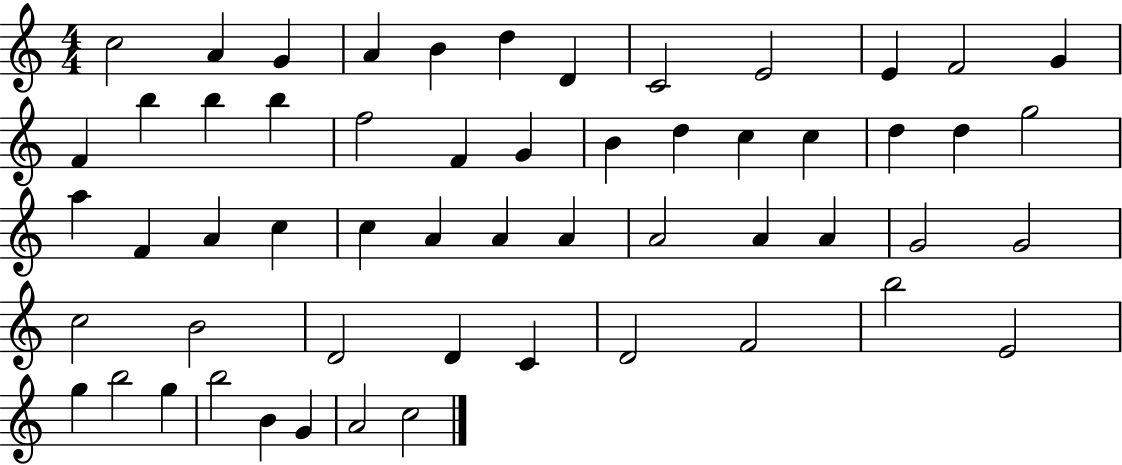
C5/h A4/q G4/q A4/q B4/q D5/q D4/q C4/h E4/h E4/q F4/h G4/q F4/q B5/q B5/q B5/q F5/h F4/q G4/q B4/q D5/q C5/q C5/q D5/q D5/q G5/h A5/q F4/q A4/q C5/q C5/q A4/q A4/q A4/q A4/h A4/q A4/q G4/h G4/h C5/h B4/h D4/h D4/q C4/q D4/h F4/h B5/h E4/h G5/q B5/h G5/q B5/h B4/q G4/q A4/h C5/h